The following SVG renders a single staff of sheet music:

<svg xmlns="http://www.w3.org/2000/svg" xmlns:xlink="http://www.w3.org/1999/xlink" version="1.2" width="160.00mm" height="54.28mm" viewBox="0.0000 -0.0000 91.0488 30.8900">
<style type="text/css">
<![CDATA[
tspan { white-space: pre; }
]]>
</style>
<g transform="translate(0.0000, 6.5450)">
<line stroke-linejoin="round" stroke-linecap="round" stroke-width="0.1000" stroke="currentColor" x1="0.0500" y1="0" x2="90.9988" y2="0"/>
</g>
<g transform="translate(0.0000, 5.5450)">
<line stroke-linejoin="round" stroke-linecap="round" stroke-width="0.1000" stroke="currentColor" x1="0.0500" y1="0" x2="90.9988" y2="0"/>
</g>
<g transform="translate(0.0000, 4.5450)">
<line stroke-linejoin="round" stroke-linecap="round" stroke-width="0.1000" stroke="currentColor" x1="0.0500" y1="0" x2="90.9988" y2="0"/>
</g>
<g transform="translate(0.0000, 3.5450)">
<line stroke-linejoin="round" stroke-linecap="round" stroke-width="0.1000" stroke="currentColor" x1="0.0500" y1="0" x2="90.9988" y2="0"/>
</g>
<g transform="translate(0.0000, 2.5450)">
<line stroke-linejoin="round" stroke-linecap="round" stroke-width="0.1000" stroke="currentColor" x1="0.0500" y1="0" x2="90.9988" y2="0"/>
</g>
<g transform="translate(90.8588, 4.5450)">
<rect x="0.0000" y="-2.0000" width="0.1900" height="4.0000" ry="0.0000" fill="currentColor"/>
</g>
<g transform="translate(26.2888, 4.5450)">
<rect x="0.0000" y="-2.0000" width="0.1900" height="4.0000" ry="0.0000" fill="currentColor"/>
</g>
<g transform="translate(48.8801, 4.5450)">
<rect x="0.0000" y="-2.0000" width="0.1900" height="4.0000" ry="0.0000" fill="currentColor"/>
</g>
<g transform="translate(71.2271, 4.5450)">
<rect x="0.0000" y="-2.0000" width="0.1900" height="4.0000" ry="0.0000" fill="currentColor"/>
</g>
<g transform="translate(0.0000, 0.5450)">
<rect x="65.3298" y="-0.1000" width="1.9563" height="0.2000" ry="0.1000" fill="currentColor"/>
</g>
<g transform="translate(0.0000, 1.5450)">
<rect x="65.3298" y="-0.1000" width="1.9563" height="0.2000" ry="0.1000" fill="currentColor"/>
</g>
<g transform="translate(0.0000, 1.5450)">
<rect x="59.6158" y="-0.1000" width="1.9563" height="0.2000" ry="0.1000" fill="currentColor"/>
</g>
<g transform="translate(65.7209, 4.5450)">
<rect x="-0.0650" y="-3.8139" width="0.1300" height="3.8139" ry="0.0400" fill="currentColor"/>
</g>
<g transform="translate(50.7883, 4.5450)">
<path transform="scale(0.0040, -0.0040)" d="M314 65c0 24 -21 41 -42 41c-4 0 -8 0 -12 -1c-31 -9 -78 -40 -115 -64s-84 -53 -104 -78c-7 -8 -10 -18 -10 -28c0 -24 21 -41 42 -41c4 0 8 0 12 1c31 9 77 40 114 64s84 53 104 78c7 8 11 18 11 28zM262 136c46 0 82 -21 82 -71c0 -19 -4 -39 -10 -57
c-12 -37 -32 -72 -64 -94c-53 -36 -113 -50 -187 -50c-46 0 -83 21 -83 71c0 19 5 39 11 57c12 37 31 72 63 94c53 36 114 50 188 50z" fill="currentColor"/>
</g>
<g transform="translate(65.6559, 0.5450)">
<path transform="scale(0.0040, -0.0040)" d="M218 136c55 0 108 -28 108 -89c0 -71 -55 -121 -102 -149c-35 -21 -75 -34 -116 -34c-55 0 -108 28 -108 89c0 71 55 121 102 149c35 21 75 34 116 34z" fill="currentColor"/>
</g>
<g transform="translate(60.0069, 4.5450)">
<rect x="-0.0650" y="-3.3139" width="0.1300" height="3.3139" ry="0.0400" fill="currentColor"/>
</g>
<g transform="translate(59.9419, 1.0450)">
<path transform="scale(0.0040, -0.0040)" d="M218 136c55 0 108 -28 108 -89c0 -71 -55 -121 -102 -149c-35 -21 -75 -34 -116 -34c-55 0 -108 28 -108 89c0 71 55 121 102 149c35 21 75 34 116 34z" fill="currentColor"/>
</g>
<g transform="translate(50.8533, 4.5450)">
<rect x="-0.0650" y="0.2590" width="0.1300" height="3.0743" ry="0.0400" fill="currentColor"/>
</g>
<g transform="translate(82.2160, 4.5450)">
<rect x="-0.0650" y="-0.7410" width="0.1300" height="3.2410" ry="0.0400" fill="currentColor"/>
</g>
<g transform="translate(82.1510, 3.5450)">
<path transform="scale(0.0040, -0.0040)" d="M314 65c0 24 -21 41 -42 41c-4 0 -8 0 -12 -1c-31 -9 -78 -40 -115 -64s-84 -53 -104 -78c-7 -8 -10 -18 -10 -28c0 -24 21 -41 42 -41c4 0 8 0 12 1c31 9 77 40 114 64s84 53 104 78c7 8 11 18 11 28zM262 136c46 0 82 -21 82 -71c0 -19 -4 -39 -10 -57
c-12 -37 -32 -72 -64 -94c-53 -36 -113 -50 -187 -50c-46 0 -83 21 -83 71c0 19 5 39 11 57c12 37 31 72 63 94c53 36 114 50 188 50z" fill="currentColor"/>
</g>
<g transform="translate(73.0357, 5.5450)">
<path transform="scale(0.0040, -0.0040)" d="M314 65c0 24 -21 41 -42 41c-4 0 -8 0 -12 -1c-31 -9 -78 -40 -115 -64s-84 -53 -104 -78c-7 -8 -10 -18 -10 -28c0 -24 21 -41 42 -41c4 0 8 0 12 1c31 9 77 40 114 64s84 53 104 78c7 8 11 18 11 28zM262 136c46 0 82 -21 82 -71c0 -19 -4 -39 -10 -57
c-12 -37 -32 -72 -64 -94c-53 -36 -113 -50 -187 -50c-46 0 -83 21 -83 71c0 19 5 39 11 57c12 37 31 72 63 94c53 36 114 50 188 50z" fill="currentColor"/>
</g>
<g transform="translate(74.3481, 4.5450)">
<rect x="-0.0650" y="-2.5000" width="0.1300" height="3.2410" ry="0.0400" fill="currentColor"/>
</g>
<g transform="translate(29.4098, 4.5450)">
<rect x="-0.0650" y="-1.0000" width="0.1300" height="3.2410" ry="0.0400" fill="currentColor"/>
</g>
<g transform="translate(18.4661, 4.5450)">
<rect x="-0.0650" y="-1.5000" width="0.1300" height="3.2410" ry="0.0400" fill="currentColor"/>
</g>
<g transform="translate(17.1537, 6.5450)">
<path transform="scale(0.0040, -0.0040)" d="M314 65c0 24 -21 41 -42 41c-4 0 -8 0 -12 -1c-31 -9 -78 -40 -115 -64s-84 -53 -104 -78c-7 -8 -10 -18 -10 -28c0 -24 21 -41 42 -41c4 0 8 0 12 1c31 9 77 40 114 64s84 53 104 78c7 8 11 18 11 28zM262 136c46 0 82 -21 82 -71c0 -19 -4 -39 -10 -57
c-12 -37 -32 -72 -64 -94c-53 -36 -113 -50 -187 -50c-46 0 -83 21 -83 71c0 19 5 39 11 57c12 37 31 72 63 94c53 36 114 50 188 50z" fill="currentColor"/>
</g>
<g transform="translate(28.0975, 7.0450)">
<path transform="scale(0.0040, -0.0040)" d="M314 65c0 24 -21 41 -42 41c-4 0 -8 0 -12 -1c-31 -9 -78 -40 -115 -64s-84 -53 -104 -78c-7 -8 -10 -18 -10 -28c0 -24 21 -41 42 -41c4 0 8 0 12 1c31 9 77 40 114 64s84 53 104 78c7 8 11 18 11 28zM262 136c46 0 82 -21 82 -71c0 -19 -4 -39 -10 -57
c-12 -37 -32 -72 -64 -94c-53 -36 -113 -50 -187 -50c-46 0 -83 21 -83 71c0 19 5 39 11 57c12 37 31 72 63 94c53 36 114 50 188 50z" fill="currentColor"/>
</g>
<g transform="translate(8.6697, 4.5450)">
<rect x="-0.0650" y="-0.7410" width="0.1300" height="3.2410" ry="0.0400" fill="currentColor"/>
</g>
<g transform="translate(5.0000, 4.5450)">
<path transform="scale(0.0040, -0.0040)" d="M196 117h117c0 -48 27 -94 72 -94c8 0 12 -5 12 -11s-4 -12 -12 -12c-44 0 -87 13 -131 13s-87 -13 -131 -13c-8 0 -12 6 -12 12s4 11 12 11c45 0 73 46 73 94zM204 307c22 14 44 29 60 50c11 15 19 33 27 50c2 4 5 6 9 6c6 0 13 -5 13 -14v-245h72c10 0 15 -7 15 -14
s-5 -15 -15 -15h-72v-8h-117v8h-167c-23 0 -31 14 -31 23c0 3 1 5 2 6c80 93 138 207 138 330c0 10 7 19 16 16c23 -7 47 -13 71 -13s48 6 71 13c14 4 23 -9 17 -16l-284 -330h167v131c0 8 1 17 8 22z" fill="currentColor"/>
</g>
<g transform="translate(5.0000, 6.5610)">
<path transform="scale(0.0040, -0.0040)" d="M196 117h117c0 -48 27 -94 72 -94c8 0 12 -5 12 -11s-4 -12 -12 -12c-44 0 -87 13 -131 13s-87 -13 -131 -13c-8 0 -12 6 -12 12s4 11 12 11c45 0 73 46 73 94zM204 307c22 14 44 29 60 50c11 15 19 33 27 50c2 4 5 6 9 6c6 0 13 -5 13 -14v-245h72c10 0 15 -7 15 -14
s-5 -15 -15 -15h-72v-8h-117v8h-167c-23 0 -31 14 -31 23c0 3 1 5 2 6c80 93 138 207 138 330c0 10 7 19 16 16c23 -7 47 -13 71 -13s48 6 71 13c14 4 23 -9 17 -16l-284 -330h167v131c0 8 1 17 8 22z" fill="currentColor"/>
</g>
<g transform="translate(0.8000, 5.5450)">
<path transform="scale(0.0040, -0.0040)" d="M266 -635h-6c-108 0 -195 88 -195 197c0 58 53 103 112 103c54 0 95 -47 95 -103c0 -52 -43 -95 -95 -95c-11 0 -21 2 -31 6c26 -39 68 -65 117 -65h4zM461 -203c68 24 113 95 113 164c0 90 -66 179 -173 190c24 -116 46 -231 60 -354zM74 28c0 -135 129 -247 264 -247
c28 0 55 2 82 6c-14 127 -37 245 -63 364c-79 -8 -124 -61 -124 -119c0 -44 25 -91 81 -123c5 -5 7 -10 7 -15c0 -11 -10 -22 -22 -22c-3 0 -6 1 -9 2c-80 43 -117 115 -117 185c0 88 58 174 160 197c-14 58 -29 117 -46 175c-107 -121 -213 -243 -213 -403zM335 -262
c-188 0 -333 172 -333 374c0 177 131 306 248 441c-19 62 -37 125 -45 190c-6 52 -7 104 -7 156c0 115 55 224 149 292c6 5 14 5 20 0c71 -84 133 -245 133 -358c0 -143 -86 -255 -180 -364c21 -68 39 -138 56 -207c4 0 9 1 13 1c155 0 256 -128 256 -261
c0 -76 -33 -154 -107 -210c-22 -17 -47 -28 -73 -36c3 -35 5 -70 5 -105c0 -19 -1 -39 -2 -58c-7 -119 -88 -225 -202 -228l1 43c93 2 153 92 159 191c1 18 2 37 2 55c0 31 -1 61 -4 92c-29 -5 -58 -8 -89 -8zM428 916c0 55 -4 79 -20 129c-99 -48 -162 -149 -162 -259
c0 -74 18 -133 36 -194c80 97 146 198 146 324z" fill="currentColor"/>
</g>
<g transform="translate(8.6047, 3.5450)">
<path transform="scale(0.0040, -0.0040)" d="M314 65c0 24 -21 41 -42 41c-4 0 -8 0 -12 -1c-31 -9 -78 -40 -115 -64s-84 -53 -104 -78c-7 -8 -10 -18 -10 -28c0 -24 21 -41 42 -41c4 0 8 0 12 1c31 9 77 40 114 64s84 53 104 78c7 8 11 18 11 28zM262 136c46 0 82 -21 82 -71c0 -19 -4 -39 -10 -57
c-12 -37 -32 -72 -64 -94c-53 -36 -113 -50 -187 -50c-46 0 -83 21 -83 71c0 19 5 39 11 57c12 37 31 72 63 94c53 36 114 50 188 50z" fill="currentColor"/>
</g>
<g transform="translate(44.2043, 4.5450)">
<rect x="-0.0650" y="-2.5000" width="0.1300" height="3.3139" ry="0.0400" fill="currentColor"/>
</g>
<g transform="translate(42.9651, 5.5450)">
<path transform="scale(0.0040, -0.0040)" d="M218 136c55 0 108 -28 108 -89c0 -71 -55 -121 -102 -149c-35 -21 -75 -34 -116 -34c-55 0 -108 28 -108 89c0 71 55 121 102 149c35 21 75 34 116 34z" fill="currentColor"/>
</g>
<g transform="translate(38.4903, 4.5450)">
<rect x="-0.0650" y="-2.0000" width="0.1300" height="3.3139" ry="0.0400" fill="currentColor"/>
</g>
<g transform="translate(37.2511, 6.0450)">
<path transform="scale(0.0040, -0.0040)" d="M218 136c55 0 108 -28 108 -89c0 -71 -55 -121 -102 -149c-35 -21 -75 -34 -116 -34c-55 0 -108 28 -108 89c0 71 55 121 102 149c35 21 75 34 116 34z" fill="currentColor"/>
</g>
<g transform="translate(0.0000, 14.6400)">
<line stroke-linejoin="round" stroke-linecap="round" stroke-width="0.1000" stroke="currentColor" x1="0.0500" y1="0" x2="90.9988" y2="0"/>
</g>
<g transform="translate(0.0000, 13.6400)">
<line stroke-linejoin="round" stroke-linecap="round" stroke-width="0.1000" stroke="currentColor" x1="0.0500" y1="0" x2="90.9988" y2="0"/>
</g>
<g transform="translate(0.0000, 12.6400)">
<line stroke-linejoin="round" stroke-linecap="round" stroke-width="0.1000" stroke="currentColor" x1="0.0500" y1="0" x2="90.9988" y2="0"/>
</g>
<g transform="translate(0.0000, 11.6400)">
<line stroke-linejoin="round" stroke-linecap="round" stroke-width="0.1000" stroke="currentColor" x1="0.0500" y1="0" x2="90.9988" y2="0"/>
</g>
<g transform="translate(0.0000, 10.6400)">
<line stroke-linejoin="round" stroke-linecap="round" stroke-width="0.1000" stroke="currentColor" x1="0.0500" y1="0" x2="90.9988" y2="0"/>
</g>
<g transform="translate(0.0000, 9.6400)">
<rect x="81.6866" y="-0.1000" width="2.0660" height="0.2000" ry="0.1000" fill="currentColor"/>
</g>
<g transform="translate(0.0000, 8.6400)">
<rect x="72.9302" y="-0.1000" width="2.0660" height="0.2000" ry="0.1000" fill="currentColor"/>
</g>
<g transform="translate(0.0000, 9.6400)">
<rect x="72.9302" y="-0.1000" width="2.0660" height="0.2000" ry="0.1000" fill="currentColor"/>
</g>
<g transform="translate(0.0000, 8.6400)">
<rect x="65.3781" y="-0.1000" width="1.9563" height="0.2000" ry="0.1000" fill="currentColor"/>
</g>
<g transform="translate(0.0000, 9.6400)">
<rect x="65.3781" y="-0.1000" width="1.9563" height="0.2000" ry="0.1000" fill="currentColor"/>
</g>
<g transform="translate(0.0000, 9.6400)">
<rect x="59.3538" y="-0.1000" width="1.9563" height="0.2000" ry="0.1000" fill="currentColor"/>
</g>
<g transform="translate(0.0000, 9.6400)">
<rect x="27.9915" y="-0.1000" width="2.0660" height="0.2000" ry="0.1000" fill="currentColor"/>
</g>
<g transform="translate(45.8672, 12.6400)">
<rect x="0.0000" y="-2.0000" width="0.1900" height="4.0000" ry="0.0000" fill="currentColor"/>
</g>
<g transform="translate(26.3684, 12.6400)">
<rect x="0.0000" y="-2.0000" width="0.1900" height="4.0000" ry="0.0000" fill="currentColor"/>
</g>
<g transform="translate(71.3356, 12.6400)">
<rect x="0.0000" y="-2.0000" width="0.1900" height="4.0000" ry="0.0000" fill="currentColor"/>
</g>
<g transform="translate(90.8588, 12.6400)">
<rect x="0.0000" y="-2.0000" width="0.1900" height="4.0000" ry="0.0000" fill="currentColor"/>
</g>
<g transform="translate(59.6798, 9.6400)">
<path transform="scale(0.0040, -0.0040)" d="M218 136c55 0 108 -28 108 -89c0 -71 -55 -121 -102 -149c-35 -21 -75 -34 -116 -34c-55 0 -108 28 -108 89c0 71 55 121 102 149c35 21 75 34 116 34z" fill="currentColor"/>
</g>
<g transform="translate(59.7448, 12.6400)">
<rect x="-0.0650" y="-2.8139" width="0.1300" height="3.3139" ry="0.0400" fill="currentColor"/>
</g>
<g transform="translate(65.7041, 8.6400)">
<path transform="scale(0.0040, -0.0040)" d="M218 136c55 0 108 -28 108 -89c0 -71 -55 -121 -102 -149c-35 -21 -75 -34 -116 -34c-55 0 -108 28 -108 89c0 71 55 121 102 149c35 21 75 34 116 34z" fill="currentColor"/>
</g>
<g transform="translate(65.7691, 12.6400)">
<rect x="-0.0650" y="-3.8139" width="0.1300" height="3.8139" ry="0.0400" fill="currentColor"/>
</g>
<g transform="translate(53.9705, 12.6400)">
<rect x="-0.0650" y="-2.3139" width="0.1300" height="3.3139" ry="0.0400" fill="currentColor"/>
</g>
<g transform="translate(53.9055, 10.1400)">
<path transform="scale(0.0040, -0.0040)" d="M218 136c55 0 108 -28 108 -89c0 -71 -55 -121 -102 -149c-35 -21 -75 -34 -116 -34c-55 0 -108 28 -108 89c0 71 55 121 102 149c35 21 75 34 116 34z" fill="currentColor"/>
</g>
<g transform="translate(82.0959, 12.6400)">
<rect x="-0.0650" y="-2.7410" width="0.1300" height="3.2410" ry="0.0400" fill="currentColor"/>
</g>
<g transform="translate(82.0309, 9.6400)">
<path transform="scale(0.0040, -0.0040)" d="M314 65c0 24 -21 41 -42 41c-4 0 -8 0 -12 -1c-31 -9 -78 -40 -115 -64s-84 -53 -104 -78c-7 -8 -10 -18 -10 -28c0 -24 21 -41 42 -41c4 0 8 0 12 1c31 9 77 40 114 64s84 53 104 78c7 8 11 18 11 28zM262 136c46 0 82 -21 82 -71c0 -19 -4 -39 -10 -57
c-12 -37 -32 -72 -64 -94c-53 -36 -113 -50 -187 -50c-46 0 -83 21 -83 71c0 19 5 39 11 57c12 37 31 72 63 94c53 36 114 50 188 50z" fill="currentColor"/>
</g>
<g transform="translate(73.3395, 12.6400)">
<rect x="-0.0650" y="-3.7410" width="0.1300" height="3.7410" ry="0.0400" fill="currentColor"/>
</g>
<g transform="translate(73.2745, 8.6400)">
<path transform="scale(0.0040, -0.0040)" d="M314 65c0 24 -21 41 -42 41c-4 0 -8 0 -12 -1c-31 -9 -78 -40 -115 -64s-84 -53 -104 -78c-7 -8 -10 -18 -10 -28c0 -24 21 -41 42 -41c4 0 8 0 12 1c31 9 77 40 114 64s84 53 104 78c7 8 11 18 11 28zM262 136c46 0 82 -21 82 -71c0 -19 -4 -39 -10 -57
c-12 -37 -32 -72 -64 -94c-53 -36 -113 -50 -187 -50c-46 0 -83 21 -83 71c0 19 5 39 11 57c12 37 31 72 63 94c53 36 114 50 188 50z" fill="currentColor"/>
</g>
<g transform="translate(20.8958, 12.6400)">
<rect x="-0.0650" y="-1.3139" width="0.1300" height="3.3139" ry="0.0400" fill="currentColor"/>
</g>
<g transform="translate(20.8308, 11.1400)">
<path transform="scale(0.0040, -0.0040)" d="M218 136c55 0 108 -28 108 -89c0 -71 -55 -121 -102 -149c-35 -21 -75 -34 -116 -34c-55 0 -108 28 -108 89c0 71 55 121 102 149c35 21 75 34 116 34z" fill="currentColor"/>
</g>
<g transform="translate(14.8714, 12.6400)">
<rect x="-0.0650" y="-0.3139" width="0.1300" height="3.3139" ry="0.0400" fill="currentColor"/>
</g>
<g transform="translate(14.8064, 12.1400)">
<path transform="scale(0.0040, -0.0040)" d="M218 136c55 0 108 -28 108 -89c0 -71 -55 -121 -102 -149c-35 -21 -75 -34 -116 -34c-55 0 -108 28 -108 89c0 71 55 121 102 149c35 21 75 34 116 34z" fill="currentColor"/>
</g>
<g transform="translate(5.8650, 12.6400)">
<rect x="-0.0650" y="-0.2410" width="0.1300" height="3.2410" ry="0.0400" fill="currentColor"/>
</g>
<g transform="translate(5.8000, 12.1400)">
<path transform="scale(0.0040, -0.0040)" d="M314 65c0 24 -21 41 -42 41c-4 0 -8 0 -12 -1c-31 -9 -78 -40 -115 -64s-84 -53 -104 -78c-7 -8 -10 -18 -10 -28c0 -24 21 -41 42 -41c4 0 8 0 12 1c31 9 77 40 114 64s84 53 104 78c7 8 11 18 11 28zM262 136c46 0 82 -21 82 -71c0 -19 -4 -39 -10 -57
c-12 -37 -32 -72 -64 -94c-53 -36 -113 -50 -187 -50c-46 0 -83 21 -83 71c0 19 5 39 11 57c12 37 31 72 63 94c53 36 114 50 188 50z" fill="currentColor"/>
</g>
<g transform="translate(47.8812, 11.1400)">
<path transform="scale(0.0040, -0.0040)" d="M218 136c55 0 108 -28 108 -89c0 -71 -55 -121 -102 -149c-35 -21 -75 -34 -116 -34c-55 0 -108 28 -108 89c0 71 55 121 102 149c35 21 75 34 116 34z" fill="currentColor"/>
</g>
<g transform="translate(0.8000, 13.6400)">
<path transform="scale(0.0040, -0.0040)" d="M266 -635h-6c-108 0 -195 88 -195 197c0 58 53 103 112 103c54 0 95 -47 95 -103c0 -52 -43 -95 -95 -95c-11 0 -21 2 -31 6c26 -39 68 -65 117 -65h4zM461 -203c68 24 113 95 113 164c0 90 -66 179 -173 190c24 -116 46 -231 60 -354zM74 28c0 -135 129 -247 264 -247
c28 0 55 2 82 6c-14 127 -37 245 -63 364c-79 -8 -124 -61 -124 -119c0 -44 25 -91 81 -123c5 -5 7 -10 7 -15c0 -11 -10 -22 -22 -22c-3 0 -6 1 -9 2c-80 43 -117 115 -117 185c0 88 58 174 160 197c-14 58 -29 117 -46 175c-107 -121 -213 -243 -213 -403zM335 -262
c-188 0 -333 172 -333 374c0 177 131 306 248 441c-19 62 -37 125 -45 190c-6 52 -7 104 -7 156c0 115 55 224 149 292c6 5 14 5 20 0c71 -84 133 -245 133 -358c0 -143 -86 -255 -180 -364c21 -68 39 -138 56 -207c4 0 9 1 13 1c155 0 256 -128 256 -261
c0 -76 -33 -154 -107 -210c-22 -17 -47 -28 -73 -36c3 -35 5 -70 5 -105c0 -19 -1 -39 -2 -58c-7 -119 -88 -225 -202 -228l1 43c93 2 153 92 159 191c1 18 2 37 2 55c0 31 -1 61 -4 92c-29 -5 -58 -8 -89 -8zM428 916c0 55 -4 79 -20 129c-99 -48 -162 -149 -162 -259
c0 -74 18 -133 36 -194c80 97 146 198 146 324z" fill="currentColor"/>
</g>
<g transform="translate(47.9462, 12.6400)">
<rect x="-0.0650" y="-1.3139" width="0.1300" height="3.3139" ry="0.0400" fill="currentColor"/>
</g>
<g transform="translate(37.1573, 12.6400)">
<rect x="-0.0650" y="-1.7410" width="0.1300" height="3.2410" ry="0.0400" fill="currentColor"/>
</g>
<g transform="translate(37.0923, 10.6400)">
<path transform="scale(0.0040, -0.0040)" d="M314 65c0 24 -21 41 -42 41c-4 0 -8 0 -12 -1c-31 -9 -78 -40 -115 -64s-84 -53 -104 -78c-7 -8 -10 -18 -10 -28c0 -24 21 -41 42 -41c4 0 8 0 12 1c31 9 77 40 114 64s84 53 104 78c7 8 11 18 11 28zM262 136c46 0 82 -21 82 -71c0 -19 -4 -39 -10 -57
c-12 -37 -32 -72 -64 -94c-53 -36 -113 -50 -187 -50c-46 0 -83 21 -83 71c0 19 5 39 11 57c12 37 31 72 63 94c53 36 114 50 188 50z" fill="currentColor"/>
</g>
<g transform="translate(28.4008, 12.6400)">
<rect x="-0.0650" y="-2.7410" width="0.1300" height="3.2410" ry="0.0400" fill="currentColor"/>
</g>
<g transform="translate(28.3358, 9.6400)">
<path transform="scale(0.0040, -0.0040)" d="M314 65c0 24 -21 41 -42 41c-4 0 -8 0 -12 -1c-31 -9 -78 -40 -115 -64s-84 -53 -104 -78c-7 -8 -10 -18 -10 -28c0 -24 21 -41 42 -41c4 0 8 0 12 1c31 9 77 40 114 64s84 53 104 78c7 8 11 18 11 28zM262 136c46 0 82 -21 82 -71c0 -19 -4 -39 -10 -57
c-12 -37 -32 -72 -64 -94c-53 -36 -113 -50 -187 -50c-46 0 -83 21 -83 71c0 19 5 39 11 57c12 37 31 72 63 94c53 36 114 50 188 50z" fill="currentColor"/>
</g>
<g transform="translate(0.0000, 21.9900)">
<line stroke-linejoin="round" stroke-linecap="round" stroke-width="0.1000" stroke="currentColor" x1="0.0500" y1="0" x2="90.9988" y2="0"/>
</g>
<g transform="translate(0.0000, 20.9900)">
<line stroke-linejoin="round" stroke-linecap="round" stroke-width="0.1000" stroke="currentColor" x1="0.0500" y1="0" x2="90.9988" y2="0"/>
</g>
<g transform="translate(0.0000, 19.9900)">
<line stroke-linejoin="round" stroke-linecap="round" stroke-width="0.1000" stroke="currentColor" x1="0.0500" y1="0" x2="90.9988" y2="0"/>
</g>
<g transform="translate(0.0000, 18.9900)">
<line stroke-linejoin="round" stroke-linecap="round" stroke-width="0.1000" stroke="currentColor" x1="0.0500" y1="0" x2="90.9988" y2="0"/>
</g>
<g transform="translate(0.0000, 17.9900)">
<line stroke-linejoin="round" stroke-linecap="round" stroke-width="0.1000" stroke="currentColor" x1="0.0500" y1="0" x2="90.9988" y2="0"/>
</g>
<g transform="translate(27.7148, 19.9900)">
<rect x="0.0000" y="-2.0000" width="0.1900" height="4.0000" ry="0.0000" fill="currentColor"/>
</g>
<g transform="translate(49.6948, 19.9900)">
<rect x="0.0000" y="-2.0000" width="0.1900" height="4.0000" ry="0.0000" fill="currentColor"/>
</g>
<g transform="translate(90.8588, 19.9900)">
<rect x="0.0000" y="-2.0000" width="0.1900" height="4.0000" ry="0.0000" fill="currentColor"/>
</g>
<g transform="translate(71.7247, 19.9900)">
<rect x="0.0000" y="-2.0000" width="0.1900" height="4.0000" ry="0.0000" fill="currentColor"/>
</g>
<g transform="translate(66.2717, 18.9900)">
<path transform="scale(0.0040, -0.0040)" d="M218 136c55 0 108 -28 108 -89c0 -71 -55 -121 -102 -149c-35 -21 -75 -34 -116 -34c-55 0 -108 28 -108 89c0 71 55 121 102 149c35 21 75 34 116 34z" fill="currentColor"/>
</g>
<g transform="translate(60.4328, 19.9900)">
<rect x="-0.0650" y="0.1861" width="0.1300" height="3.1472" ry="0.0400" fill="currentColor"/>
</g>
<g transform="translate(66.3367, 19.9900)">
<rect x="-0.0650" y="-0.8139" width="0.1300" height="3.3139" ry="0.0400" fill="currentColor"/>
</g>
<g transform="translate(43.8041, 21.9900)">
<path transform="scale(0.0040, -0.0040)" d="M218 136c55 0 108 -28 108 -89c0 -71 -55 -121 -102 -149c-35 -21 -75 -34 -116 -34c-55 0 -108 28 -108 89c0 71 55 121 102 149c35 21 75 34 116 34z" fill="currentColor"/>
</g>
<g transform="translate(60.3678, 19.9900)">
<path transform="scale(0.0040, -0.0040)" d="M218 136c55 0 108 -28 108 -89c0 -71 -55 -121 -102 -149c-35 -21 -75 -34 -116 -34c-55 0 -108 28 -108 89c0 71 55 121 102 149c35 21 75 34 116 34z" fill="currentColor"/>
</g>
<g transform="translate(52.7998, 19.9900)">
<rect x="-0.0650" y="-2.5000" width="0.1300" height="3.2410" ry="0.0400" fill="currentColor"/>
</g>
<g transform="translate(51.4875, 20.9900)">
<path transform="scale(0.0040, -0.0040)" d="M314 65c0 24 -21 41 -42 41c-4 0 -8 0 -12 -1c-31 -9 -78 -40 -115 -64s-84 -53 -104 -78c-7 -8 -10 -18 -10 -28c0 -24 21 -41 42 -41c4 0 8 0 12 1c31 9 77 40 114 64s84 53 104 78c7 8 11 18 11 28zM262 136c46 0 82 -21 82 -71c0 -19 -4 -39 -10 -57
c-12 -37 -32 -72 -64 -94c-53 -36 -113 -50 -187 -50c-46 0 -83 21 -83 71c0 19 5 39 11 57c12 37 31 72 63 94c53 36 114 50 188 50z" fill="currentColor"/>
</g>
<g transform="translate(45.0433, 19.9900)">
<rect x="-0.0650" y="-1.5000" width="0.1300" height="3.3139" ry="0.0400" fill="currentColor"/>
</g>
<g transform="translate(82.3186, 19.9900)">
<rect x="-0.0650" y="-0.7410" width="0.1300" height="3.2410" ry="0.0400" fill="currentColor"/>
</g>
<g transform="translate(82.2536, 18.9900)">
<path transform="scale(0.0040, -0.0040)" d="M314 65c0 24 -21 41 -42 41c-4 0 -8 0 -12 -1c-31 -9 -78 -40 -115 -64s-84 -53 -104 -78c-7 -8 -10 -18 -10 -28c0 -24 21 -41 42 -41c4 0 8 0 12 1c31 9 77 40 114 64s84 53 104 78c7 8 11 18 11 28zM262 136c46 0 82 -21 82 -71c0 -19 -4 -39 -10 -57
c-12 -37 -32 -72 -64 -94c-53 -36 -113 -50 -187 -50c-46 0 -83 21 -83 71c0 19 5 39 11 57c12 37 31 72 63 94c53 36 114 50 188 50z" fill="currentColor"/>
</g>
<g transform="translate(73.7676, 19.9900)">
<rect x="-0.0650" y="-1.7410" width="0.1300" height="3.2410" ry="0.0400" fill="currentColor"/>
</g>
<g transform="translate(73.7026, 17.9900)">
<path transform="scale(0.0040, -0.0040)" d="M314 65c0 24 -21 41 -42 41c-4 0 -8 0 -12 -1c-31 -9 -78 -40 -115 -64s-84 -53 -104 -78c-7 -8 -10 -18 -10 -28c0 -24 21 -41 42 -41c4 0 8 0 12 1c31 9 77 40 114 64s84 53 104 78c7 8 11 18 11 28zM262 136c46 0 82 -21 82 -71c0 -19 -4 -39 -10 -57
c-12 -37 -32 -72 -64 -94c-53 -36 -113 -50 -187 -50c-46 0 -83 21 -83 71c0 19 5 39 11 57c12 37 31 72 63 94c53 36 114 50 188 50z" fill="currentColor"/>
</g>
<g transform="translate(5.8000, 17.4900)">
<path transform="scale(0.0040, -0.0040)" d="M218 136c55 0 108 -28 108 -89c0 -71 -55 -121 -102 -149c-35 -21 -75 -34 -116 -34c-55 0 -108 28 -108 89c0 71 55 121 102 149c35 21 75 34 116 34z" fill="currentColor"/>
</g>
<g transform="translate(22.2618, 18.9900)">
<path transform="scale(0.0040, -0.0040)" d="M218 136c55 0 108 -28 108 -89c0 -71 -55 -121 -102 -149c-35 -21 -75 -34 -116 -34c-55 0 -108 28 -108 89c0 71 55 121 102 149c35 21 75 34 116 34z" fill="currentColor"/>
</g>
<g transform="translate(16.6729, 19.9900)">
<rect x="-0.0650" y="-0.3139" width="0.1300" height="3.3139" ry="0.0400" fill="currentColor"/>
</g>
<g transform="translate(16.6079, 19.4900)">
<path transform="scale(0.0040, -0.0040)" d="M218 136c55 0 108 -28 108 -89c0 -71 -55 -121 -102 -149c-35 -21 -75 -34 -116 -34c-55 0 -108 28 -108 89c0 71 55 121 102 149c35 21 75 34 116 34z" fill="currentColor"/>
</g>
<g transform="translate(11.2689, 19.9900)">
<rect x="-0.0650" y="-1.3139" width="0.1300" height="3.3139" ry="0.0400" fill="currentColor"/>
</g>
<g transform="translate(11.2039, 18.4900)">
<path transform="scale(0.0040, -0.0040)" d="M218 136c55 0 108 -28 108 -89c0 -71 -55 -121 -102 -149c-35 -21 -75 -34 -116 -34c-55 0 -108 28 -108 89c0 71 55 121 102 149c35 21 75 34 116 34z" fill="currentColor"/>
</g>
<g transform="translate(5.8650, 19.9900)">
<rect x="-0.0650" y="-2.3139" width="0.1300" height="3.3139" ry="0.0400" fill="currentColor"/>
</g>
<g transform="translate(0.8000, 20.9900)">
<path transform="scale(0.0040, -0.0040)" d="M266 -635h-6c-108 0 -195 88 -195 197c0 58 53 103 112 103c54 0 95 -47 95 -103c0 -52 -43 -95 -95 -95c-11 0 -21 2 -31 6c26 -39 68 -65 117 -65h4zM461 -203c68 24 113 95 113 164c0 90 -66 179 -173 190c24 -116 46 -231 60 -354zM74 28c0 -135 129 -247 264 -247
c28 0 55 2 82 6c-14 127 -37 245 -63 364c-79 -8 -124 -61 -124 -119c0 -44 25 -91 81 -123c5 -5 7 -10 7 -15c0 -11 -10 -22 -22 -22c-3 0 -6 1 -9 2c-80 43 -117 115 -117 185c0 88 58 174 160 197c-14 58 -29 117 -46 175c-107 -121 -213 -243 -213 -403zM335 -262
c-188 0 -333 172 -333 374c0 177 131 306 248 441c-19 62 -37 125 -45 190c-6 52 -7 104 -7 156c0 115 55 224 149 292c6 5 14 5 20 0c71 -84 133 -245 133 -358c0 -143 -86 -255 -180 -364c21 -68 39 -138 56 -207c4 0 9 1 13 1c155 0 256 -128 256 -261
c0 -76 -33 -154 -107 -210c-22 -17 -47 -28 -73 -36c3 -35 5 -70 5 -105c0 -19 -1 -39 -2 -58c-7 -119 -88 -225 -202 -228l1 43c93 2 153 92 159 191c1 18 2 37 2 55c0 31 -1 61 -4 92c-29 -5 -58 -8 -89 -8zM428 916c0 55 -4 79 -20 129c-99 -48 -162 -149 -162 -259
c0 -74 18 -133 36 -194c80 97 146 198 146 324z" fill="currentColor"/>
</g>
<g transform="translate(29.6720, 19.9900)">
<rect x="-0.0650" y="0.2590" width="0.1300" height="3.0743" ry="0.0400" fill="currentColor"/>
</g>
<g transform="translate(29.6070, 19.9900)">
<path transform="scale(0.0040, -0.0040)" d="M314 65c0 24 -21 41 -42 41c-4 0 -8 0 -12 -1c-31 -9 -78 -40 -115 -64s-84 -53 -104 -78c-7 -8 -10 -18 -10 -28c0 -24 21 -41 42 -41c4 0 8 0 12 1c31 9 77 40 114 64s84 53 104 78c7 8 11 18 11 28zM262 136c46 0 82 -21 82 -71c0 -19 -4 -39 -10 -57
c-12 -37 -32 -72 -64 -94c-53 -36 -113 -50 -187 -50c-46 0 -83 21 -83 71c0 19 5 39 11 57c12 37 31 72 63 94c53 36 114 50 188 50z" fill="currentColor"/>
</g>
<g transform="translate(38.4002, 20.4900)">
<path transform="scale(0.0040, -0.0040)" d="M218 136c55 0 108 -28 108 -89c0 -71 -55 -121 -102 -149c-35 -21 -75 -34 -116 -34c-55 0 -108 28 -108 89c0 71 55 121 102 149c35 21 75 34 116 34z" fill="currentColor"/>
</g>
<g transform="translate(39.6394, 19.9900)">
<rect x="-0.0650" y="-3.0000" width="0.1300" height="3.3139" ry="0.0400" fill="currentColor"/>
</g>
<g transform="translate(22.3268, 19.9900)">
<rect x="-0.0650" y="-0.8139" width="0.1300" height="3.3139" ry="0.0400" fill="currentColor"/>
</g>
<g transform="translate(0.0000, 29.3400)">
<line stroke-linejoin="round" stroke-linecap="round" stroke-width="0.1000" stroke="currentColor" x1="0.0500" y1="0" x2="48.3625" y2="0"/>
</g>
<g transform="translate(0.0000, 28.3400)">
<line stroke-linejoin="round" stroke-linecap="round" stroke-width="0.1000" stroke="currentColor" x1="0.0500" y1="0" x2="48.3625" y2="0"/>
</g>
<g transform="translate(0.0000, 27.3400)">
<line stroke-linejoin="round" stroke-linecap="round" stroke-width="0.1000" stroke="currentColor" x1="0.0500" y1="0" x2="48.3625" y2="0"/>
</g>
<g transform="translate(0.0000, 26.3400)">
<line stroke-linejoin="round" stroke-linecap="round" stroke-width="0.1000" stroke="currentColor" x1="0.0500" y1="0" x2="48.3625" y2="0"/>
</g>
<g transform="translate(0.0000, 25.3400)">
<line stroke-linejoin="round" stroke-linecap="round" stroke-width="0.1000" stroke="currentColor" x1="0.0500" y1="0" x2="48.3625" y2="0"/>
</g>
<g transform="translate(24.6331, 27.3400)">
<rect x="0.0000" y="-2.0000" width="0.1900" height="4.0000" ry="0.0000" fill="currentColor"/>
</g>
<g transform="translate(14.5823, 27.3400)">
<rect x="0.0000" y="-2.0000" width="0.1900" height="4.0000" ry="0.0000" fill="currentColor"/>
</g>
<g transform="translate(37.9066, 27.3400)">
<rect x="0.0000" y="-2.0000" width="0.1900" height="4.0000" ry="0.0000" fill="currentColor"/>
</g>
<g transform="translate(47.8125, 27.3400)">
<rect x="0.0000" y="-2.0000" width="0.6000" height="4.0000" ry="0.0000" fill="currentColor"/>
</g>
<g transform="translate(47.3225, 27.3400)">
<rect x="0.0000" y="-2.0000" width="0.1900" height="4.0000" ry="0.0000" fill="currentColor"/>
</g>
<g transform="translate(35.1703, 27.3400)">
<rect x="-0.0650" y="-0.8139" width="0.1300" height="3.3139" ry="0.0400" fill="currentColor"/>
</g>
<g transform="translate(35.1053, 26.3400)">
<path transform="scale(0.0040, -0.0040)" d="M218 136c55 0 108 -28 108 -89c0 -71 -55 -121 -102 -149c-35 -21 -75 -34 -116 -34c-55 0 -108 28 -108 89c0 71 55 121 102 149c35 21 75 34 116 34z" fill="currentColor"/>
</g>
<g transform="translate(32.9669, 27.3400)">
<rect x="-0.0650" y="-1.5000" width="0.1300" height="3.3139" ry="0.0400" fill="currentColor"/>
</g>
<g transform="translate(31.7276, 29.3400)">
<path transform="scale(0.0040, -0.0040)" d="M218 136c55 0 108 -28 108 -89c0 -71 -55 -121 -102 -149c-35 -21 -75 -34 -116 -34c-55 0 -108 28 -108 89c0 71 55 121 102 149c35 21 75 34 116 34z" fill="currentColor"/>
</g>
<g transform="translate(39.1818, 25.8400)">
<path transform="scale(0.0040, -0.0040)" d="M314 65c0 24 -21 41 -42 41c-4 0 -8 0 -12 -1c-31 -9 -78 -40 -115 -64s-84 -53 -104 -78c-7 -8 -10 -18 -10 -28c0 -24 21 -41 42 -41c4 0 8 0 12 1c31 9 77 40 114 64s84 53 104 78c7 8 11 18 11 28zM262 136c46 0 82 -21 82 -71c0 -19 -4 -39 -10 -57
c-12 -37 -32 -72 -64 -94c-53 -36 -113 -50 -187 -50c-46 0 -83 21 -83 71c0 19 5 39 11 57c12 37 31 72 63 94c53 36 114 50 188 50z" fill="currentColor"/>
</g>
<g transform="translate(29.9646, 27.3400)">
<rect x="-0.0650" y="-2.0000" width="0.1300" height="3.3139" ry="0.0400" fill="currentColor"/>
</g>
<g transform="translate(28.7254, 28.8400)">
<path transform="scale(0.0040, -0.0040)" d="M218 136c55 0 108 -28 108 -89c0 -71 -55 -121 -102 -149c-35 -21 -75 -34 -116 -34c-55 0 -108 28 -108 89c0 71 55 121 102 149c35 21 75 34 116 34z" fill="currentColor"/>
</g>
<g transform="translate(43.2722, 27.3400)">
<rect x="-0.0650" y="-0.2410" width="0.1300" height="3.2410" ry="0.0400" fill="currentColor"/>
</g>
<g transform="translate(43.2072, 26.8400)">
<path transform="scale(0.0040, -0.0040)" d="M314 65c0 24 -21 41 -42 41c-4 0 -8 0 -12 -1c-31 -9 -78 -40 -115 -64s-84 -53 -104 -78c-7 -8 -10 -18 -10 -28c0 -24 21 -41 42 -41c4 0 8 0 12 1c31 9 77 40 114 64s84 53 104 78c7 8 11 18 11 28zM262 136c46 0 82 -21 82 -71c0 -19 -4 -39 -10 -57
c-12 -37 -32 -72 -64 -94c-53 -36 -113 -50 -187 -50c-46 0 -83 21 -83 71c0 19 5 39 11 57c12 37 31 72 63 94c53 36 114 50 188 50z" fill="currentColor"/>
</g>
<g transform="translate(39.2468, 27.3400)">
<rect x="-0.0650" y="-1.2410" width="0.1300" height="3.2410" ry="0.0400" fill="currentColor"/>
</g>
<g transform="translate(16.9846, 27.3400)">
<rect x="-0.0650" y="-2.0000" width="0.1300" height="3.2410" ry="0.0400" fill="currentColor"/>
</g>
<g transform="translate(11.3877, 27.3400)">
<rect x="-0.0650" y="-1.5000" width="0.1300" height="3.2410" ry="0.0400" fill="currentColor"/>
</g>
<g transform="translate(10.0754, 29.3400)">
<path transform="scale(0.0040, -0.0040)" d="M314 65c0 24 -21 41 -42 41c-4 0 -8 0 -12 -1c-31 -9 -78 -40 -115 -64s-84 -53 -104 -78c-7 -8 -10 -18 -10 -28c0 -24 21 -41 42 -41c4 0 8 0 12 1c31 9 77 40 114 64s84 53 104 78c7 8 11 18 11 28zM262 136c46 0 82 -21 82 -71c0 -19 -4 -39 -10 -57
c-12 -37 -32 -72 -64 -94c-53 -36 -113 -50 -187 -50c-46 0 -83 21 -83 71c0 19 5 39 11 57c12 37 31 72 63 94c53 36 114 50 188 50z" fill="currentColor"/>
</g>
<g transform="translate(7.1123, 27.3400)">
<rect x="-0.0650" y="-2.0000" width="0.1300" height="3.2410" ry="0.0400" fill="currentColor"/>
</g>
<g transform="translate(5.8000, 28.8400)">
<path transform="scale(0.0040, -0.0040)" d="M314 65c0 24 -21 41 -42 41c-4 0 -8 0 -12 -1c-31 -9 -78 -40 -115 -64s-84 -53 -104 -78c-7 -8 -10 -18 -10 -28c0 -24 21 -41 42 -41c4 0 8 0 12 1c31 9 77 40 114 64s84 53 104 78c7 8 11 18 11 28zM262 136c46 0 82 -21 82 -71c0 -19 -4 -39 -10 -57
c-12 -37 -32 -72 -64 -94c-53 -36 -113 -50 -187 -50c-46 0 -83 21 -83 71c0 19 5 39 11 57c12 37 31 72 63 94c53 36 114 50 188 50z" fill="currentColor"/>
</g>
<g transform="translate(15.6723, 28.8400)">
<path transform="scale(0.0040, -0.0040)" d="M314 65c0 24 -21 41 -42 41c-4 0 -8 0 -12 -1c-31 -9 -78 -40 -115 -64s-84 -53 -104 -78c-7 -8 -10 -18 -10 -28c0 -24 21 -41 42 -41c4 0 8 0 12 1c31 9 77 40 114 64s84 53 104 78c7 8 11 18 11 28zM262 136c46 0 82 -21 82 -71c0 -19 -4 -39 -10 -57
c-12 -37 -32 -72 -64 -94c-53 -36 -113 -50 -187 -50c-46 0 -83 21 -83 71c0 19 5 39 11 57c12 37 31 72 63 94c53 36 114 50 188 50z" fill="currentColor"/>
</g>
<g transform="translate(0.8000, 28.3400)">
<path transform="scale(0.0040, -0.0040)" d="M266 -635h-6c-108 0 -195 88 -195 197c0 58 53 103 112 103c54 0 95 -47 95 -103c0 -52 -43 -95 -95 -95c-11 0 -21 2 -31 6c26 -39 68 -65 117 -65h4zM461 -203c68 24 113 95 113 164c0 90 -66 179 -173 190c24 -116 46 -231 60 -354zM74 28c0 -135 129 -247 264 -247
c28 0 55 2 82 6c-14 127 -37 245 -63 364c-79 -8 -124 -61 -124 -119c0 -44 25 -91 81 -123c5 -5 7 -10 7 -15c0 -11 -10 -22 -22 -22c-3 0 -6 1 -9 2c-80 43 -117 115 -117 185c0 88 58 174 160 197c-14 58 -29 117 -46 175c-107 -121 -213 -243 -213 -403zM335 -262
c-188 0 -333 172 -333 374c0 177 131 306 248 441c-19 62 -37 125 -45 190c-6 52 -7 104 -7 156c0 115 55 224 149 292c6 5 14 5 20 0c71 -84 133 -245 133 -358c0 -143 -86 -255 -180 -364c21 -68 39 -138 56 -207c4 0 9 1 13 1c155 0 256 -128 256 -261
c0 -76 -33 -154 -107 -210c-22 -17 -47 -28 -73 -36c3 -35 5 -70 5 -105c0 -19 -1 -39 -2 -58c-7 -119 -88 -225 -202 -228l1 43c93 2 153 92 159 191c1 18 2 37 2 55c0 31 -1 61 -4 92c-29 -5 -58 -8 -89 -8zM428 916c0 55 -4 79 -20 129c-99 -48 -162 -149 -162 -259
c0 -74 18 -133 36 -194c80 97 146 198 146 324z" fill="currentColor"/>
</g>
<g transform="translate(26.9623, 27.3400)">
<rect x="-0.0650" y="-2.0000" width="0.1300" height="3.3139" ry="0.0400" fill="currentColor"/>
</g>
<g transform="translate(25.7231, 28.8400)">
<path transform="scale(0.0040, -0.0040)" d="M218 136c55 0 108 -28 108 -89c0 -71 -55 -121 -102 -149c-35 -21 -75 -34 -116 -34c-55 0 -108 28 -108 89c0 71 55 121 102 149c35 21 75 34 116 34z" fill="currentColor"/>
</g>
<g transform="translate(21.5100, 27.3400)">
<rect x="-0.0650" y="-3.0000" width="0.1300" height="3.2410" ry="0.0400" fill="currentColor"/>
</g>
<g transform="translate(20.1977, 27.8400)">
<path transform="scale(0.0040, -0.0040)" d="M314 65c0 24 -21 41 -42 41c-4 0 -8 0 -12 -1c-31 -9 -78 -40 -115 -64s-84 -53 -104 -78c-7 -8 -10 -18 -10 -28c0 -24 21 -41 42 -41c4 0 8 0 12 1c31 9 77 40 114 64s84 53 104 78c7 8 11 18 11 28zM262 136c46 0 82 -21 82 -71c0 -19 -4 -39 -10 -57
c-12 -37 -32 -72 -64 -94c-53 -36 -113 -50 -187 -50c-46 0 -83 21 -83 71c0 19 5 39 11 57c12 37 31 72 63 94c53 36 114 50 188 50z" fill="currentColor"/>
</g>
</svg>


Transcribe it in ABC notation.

X:1
T:
M:4/4
L:1/8
K:C
d4 E4 | D4 F2 G2 | B4 b2 c'2 | G4 d4 |
c4 c2 e2 | a4 f4 | e2 g2 a2 c'2 | c'4 a4 |
g2 e2 c2 d2 | B4 A2 E2 | G4 B2 d2 | f4 d4 |
F4 E4 | F4 A4 | F2 F2 E2 d2 | e4 c4 |]